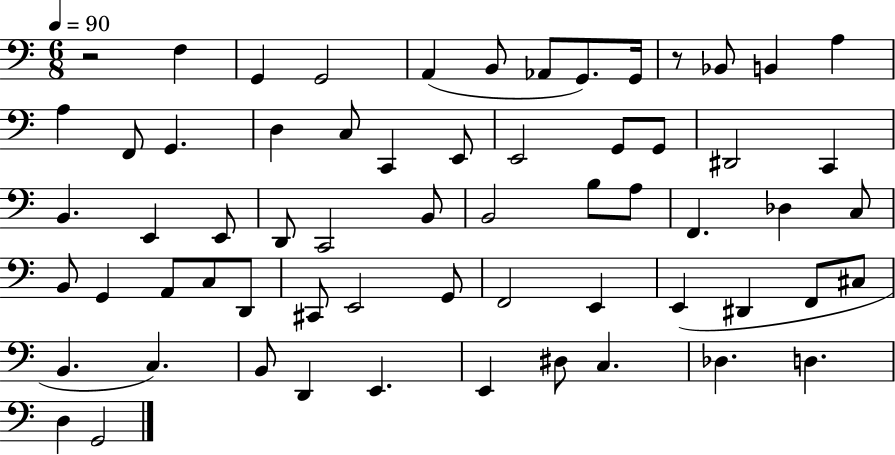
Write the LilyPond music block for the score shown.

{
  \clef bass
  \numericTimeSignature
  \time 6/8
  \key c \major
  \tempo 4 = 90
  r2 f4 | g,4 g,2 | a,4( b,8 aes,8 g,8.) g,16 | r8 bes,8 b,4 a4 | \break a4 f,8 g,4. | d4 c8 c,4 e,8 | e,2 g,8 g,8 | dis,2 c,4 | \break b,4. e,4 e,8 | d,8 c,2 b,8 | b,2 b8 a8 | f,4. des4 c8 | \break b,8 g,4 a,8 c8 d,8 | cis,8 e,2 g,8 | f,2 e,4 | e,4( dis,4 f,8 cis8 | \break b,4. c4.) | b,8 d,4 e,4. | e,4 dis8 c4. | des4. d4. | \break d4 g,2 | \bar "|."
}